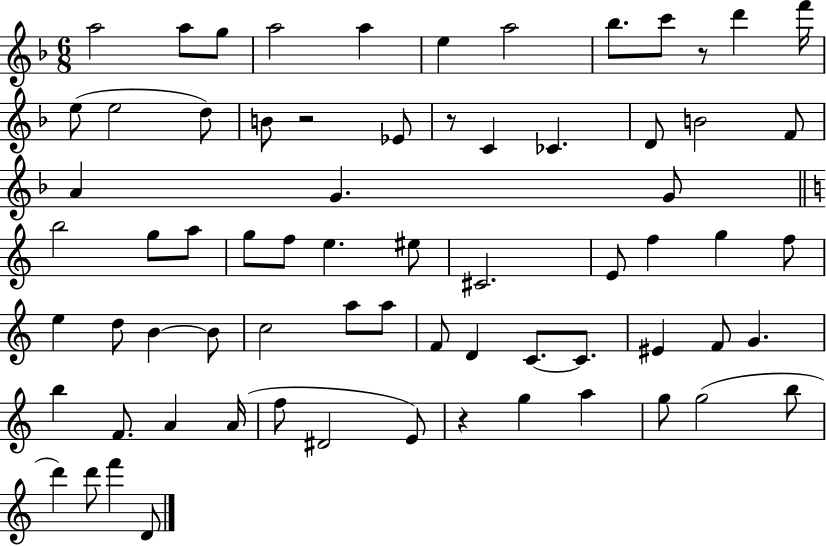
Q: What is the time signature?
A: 6/8